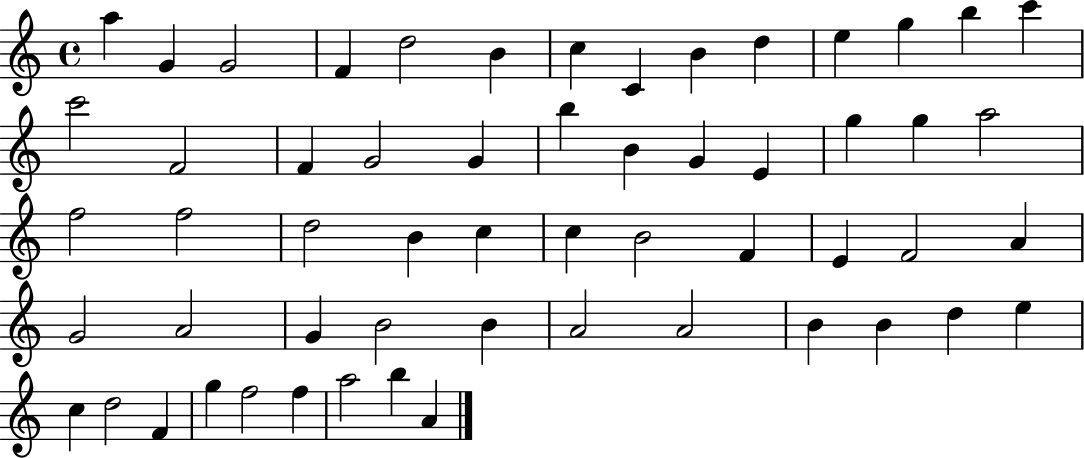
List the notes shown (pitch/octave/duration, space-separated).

A5/q G4/q G4/h F4/q D5/h B4/q C5/q C4/q B4/q D5/q E5/q G5/q B5/q C6/q C6/h F4/h F4/q G4/h G4/q B5/q B4/q G4/q E4/q G5/q G5/q A5/h F5/h F5/h D5/h B4/q C5/q C5/q B4/h F4/q E4/q F4/h A4/q G4/h A4/h G4/q B4/h B4/q A4/h A4/h B4/q B4/q D5/q E5/q C5/q D5/h F4/q G5/q F5/h F5/q A5/h B5/q A4/q